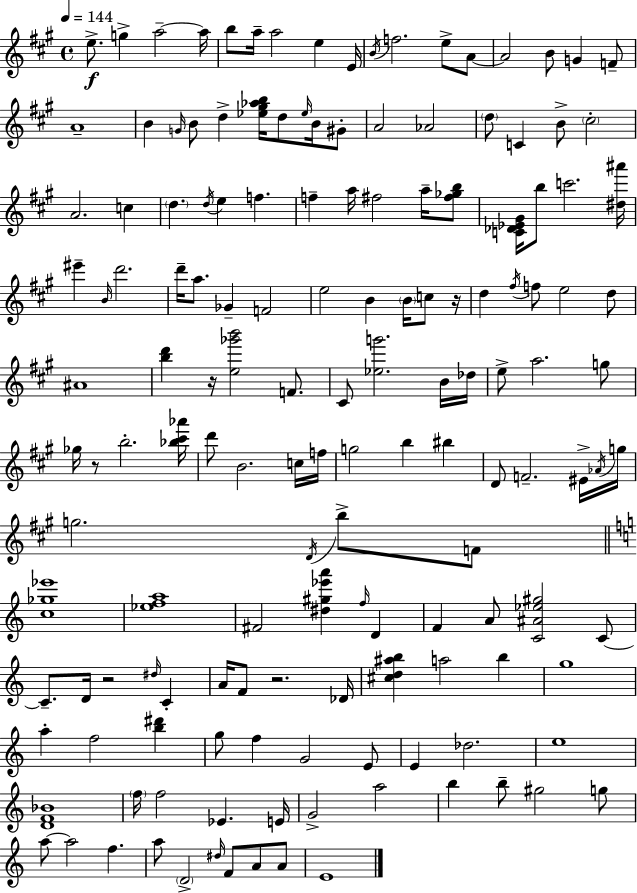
E5/e. G5/q A5/h A5/s B5/e A5/s A5/h E5/q E4/s {B4/s} F5/h. E5/e A4/e A4/h B4/e G4/q F4/e A4/w B4/q {G4/s} B4/e D5/q [Eb5,G#5,Ab5,B5]/s D5/e {Eb5/s} B4/s G#4/e A4/h Ab4/h D5/e C4/q B4/e C#5/h A4/h. C5/q D5/q. {D5/s} E5/q F5/q. F5/q A5/s F#5/h A5/s [F#5,Gb5,B5]/e [C4,Db4,Eb4,G#4]/s B5/e C6/h. [D#5,A#6]/s E#6/q {B4/s} D6/h. D6/s A5/e. Gb4/q F4/h E5/h B4/q B4/s C5/e R/s D5/q {F#5/s} F5/e E5/h D5/e A#4/w [B5,D6]/q R/s [E5,Gb6,B6]/h F4/e. C#4/e [Eb5,G6]/h. B4/s Db5/s E5/e A5/h. G5/e Gb5/s R/e B5/h. [Bb5,C#6,Ab6]/s D6/e B4/h. C5/s F5/s G5/h B5/q B#5/q D4/e F4/h. E#4/s {Ab4/s} G5/s G5/h. {D4/s} B5/e F4/e [C5,Gb5,Eb6]/w [Eb5,F5,A5]/w F#4/h [D#5,G#5,Eb6,A6]/q {F5/s} D4/q F4/q A4/e [C4,A#4,Eb5,G#5]/h C4/e C4/e. D4/s R/h {D#5/s} C4/q A4/s F4/e R/h. Db4/s [C#5,D5,A#5,B5]/q A5/h B5/q G5/w A5/q F5/h [B5,D#6]/q G5/e F5/q G4/h E4/e E4/q Db5/h. E5/w [D4,F4,Bb4]/w F5/s F5/h Eb4/q. E4/s G4/h A5/h B5/q B5/e G#5/h G5/e A5/e A5/h F5/q. A5/e D4/h {D#5/s} F4/e A4/e A4/e E4/w